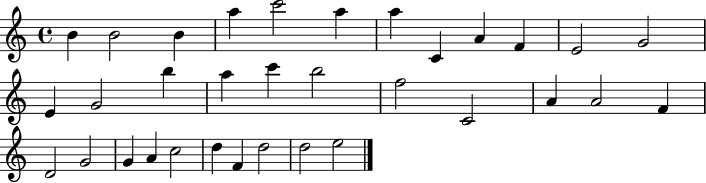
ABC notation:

X:1
T:
M:C
L:1/8
K:C
B2 B4 B2 | a2 c'4 a2 | a2 C2 A2 F2 | E4 G4 |
E2 G4 b2 | a2 c'2 b4 | f4 C4 | A2 A4 F2 |
D4 G4 | G2 A2 c4 | d2 F2 d4 | d4 e4 |]